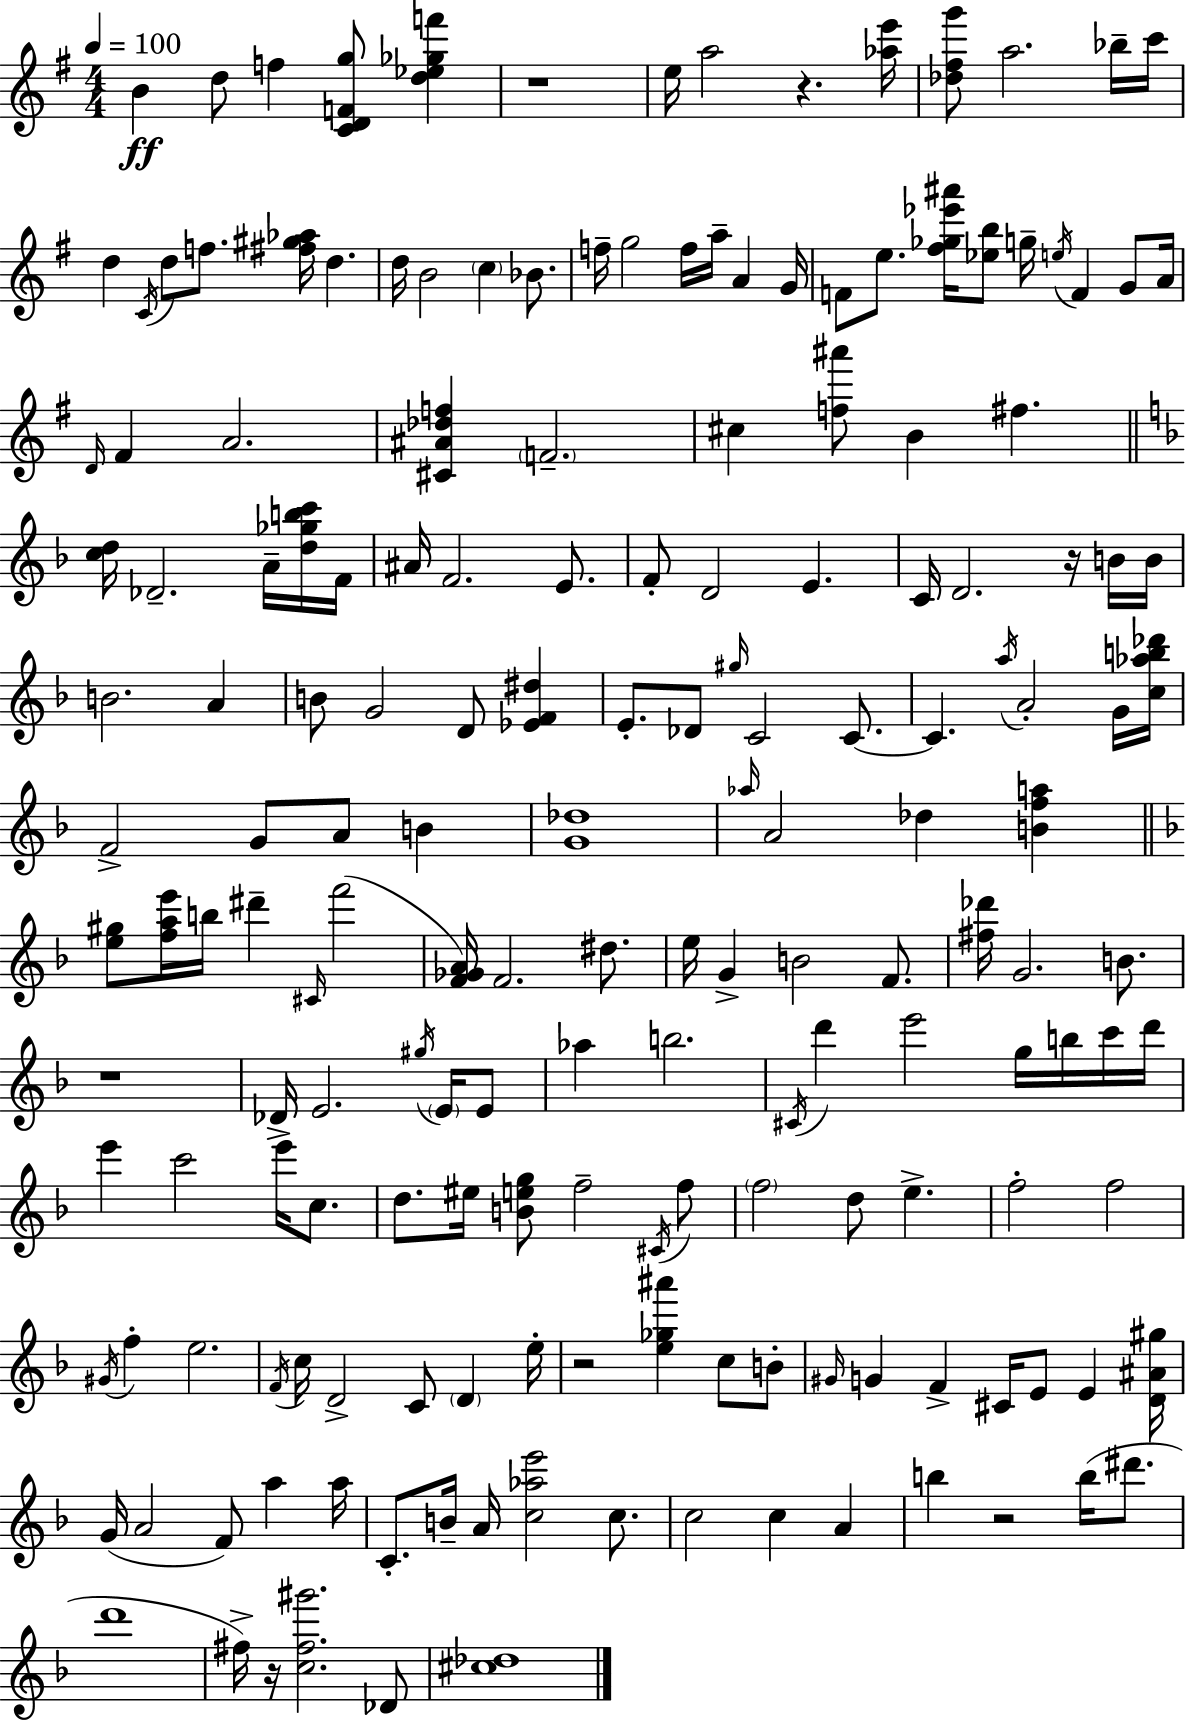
B4/q D5/e F5/q [C4,D4,F4,G5]/e [D5,Eb5,Gb5,F6]/q R/w E5/s A5/h R/q. [Ab5,E6]/s [Db5,F#5,G6]/e A5/h. Bb5/s C6/s D5/q {C4/s} D5/e F5/e. [F#5,G#5,Ab5]/s D5/q. D5/s B4/h C5/q Bb4/e. F5/s G5/h F5/s A5/s A4/q G4/s F4/e E5/e. [F#5,Gb5,Eb6,A#6]/s [Eb5,B5]/e G5/s {E5/s} F4/q G4/e A4/s {D4/s} F#4/q A4/h. [C#4,A#4,Db5,F5]/q F4/h. C#5/q [F5,A#6]/e B4/q F#5/q. [C5,D5]/s Db4/h. A4/s [D5,Gb5,B5,C6]/s F4/s A#4/s F4/h. E4/e. F4/e D4/h E4/q. C4/s D4/h. R/s B4/s B4/s B4/h. A4/q B4/e G4/h D4/e [Eb4,F4,D#5]/q E4/e. Db4/e {G#5/s} C4/h C4/e. C4/q. {A5/s} A4/h G4/s [C5,Ab5,B5,Db6]/s F4/h G4/e A4/e B4/q [G4,Db5]/w {Ab5/s} A4/h Db5/q [B4,F5,A5]/q [E5,G#5]/e [F5,A5,E6]/s B5/s D#6/q {C#4/s} F6/h [F4,Gb4,A4]/s F4/h. D#5/e. E5/s G4/q B4/h F4/e. [F#5,Db6]/s G4/h. B4/e. R/w Db4/s E4/h. {G#5/s} E4/s E4/e Ab5/q B5/h. {C#4/s} D6/q E6/h G5/s B5/s C6/s D6/s E6/q C6/h E6/s C5/e. D5/e. E#5/s [B4,E5,G5]/e F5/h {C#4/s} F5/e F5/h D5/e E5/q. F5/h F5/h {G#4/s} F5/q E5/h. {F4/s} C5/s D4/h C4/e D4/q E5/s R/h [E5,Gb5,A#6]/q C5/e B4/e {G#4/s} G4/q F4/q C#4/s E4/e E4/q [D4,A#4,G#5]/s G4/s A4/h F4/e A5/q A5/s C4/e. B4/s A4/s [C5,Ab5,E6]/h C5/e. C5/h C5/q A4/q B5/q R/h B5/s D#6/e. D6/w F#5/s R/s [C5,F#5,G#6]/h. Db4/e [C#5,Db5]/w